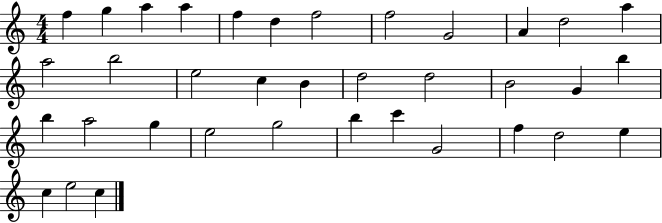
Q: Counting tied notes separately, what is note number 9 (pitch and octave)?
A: G4